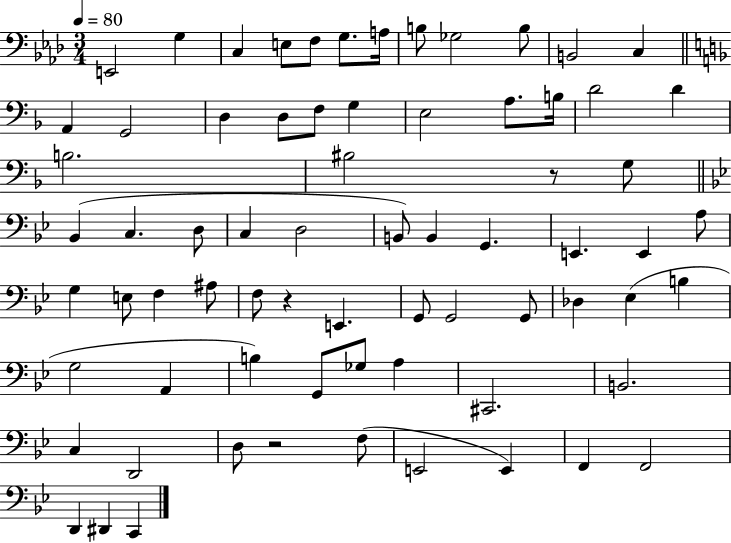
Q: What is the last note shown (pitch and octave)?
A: C2